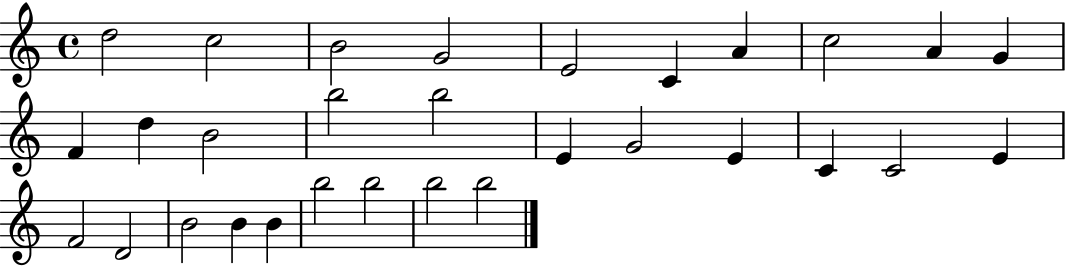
D5/h C5/h B4/h G4/h E4/h C4/q A4/q C5/h A4/q G4/q F4/q D5/q B4/h B5/h B5/h E4/q G4/h E4/q C4/q C4/h E4/q F4/h D4/h B4/h B4/q B4/q B5/h B5/h B5/h B5/h